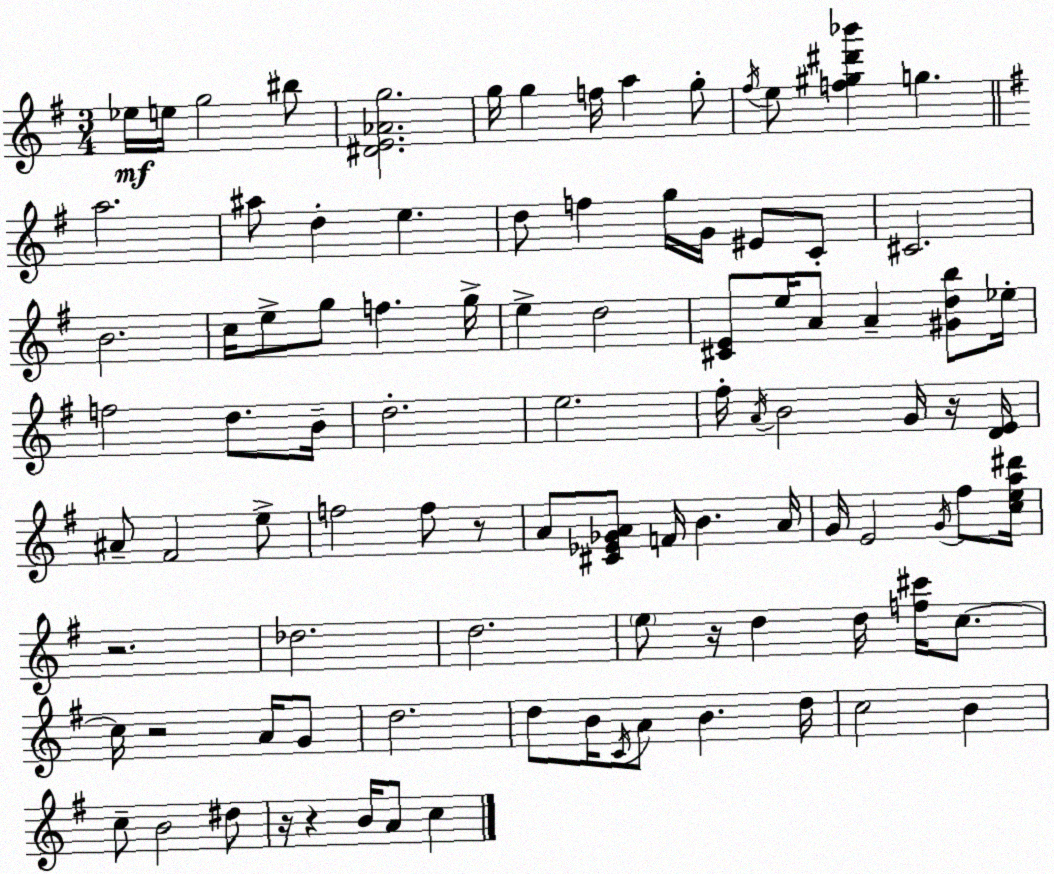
X:1
T:
M:3/4
L:1/8
K:Em
!mf!_e/2 =e/2 g4 ^b | [^DE_Ag]6 | g/2 g2 =f/2 a2 .g | {/f/2} e [=f^g^d'_b']2 =g3 ||
K:Em
a6 | ^a .d2 e3 | d =f2 g/2 G/2 ^E .C | ^C6 |
B6 | c/2 !accent!e g =f3 !accent!g/2 | !accent!e2 d4 | [^CE] e/2 A !tenuto!A2 [^Gdb] ._e/2 |
=f4 d3/2 !tenuto!B/2 | .d6 | e6 | .f/2 {/A/2} B4 G/2 z/2 [DE]/2 |
!tenuto!^A F4 !accent!e | =f4 =f z | A [^C_E_GA] =F/2 B3 A/2 | G/2 E4 {/G/2} f [cea^d']/2 |
z6 | _d6 | d6 | e z/2 d2 d/2 [=f^c']/2 =c3/2- |
c/2 z4 A/2 G | d6 | d B/2 {/C/2} A B3 d/2 | c4 B2 |
!tenuto!c B4 ^d | z/2 z2 B/2 A c2 |]